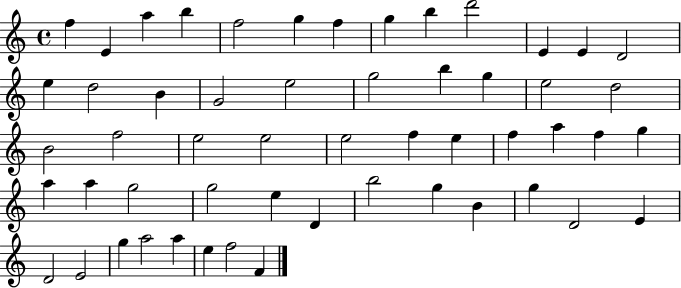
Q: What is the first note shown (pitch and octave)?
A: F5